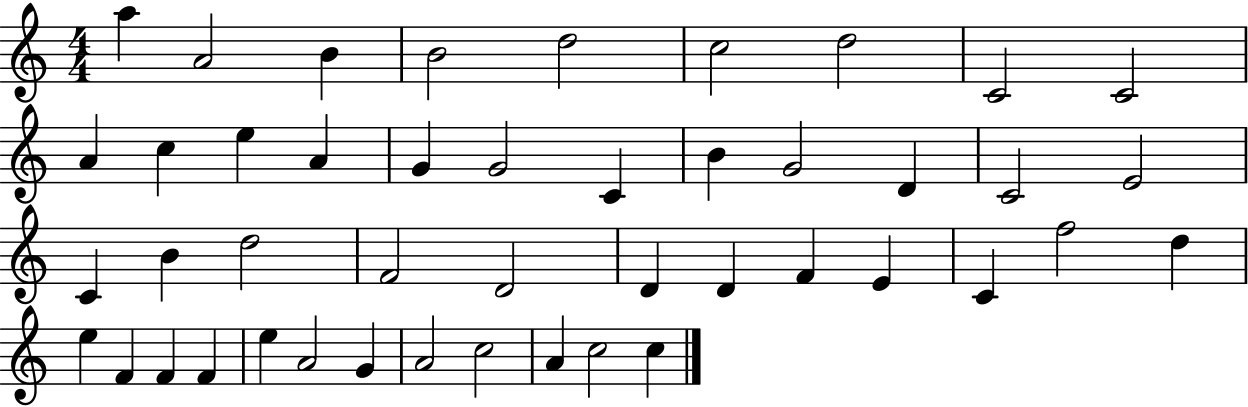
{
  \clef treble
  \numericTimeSignature
  \time 4/4
  \key c \major
  a''4 a'2 b'4 | b'2 d''2 | c''2 d''2 | c'2 c'2 | \break a'4 c''4 e''4 a'4 | g'4 g'2 c'4 | b'4 g'2 d'4 | c'2 e'2 | \break c'4 b'4 d''2 | f'2 d'2 | d'4 d'4 f'4 e'4 | c'4 f''2 d''4 | \break e''4 f'4 f'4 f'4 | e''4 a'2 g'4 | a'2 c''2 | a'4 c''2 c''4 | \break \bar "|."
}